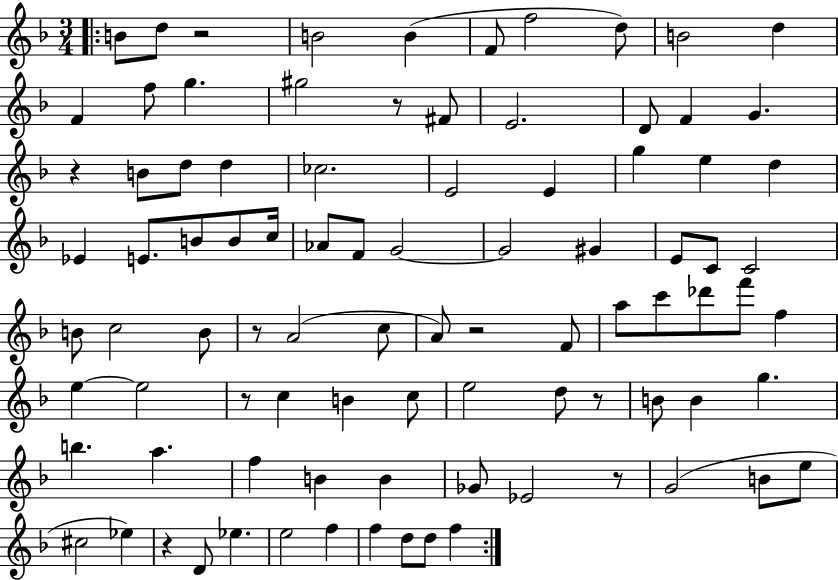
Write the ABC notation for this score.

X:1
T:
M:3/4
L:1/8
K:F
|: =B d z4 | =B4 (=B2 | F f4 d) | =B4 d2 |
F2 f g3 | ^g4 z ^F | E6 | D F2 G3 |
z2 =B d d2 | _c6 | E4 E2 | g2 e2 d2 |
_E2 =E3/2 =B =B c/2 | _A F G4- | G4 ^G2 | E C C4 |
=B c4 =B | z (A4 c | A) z4 F | a c' _d' f' f2 |
e2- e4 | z c2 =B2 c | e4 d z | =B =B2 g3 |
=b3 a3 | f2 =B2 =B2 | _G _E4 z | (G4 =B e |
^c4 _e2) | z2 D _e3 | e4 f2 | f2 d d f2 :|